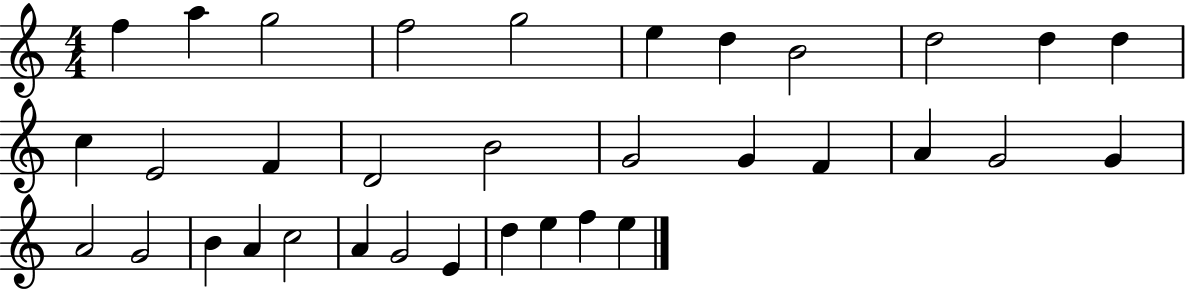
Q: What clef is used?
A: treble